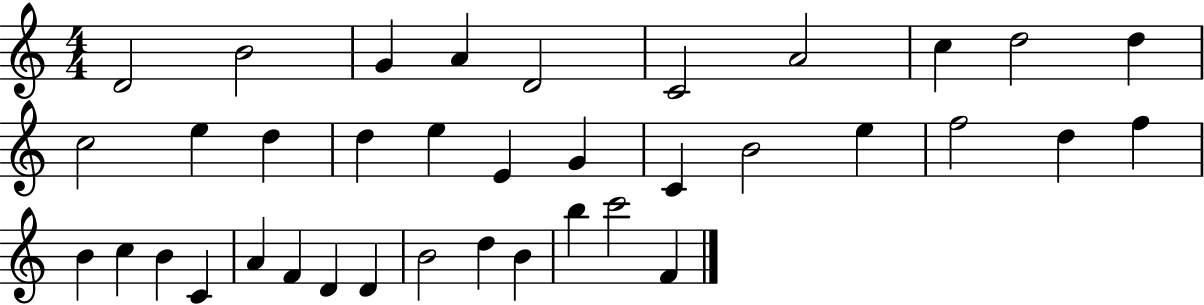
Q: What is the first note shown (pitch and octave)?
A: D4